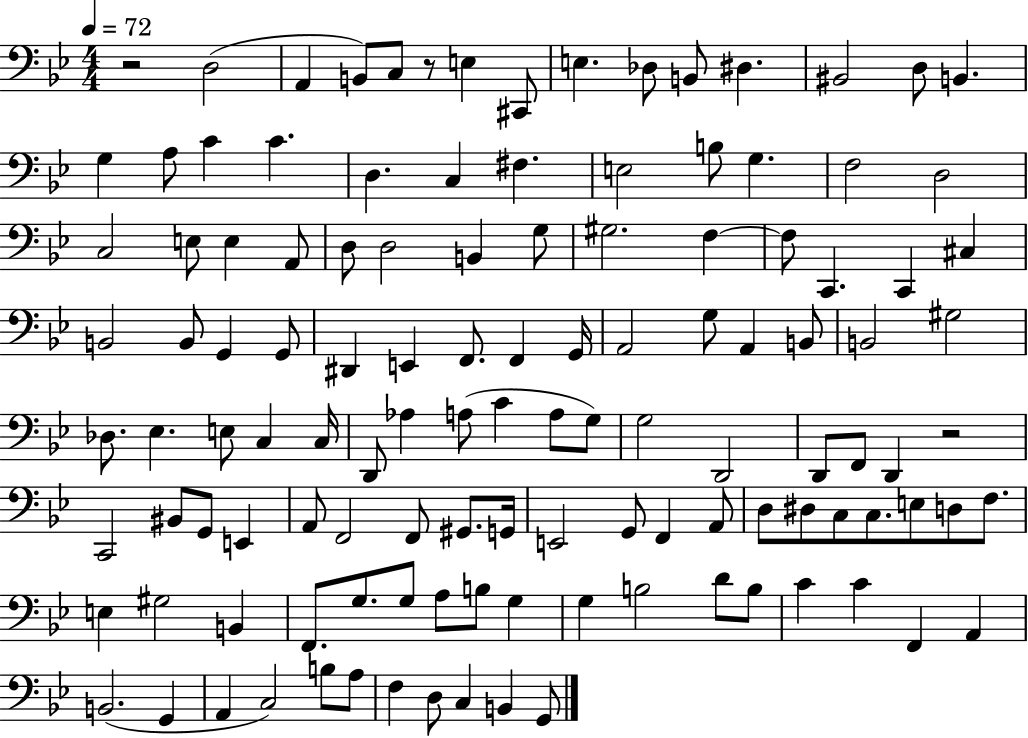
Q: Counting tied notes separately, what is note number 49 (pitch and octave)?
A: A2